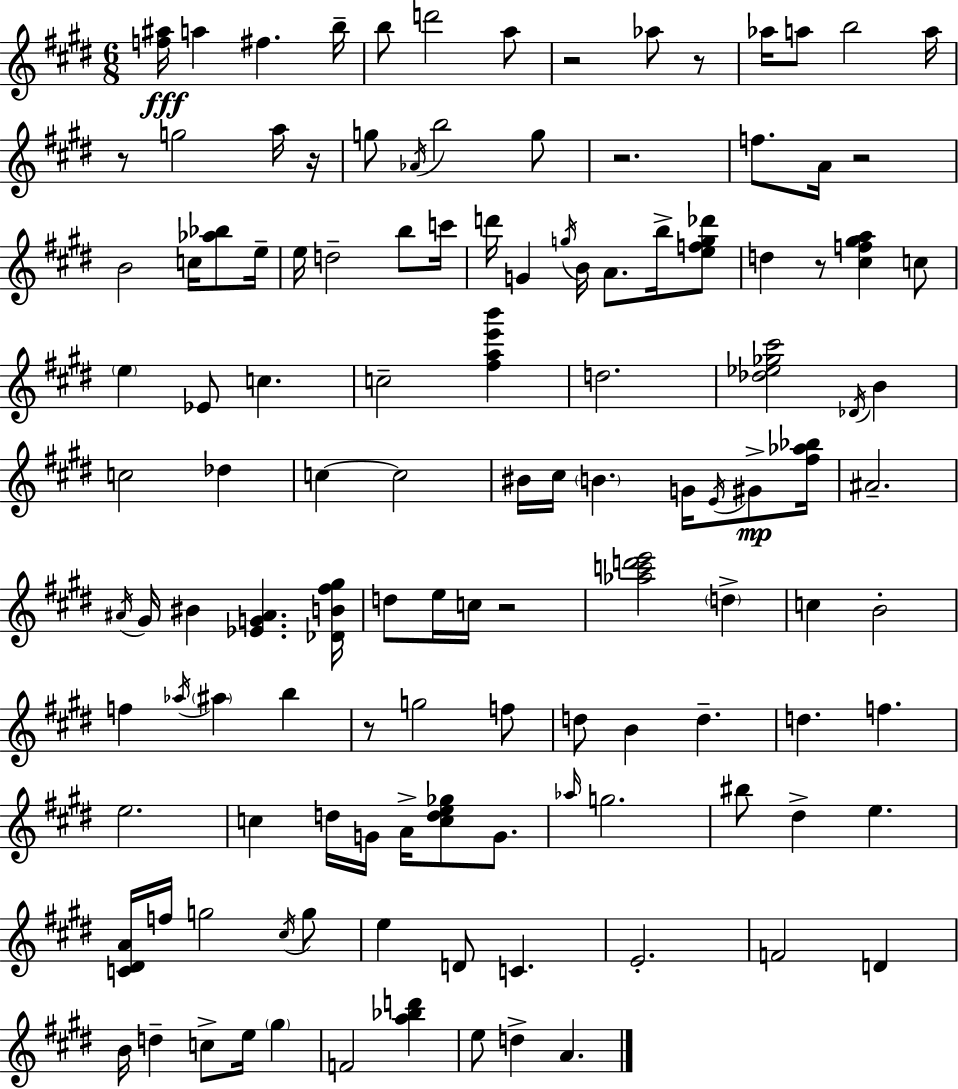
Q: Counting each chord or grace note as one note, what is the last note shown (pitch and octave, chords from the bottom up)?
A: A4